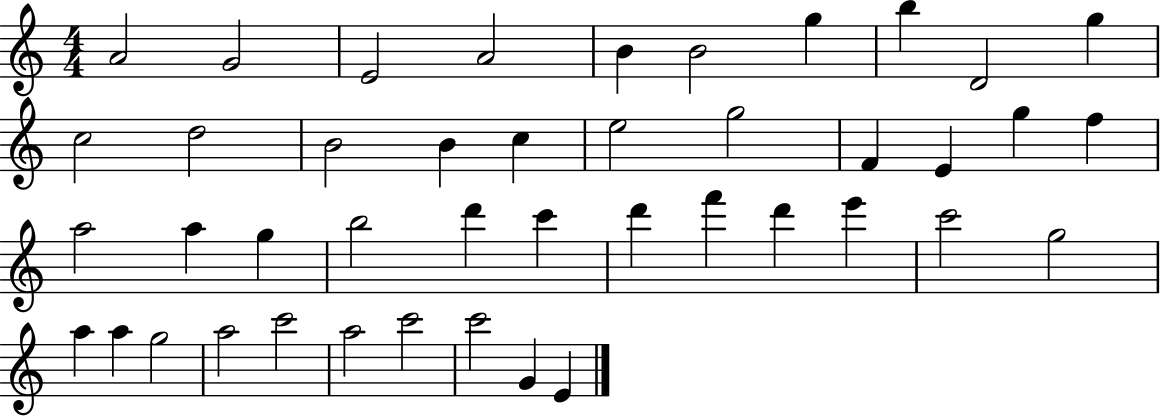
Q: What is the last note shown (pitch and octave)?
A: E4